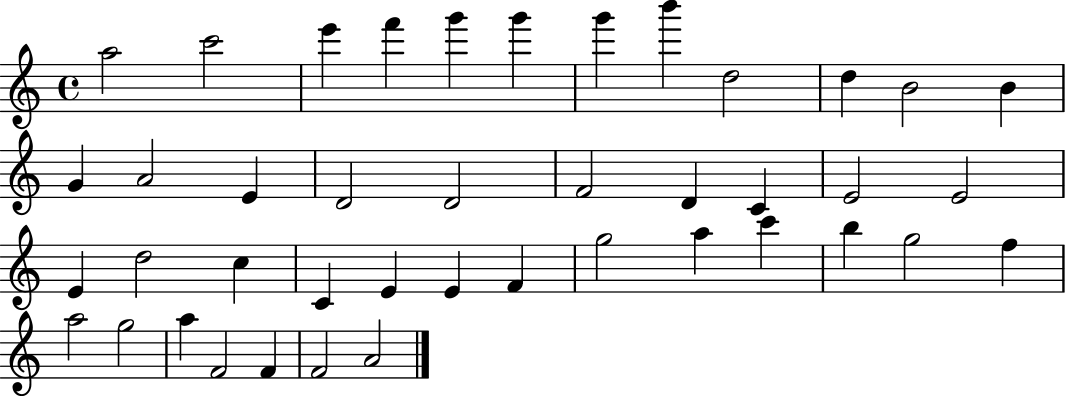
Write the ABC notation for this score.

X:1
T:
M:C
L:1/8
K:C
a4 c'4 | e'2 f'2 g'2 g'2 | g'2 b'2 d4 | d2 B4 B2 |
G2 A4 E2 | D4 D4 | F4 D2 C2 | E4 E4 |
E2 d4 c2 | C2 E2 E2 F2 | g4 a2 c'2 | b2 g4 f2 |
a4 g4 | a2 F4 F2 | F4 A4 |]